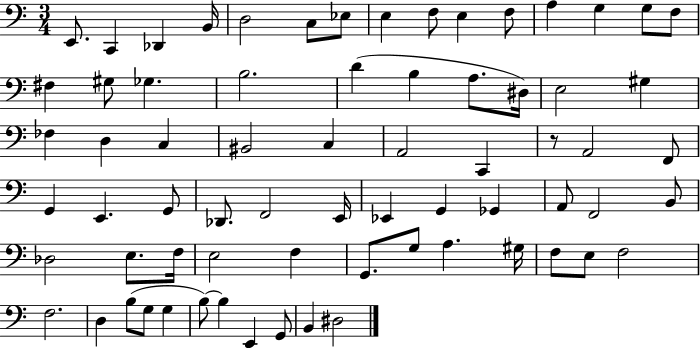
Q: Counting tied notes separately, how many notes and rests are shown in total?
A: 70